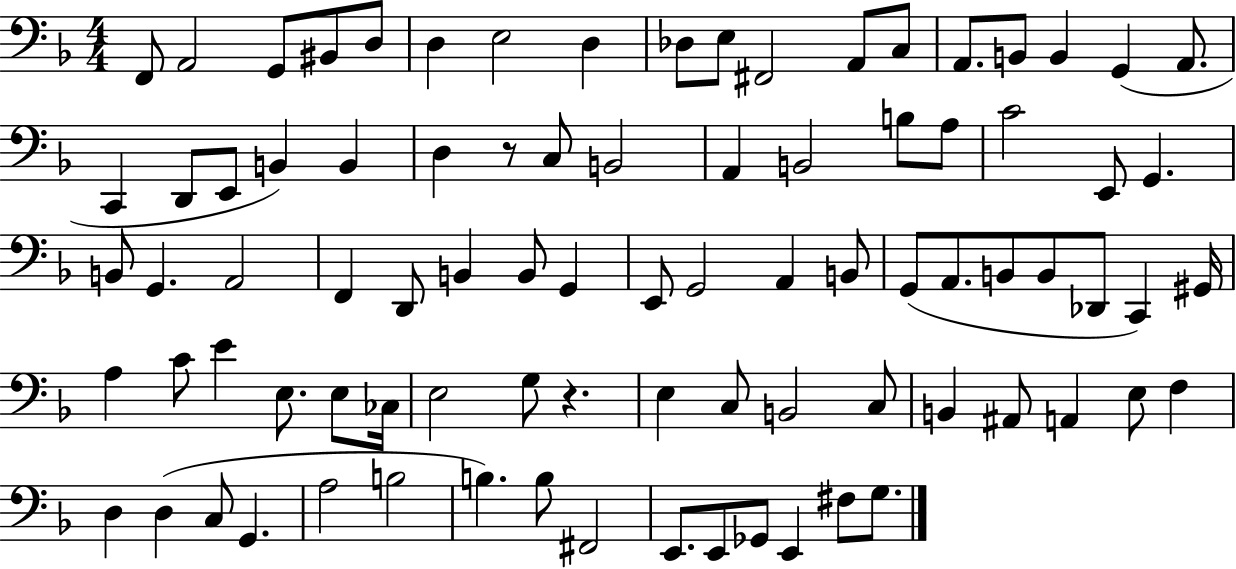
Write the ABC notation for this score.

X:1
T:
M:4/4
L:1/8
K:F clef=bass
F,, A,,4 G,, ^B,, D, | D,2 E,4 D,2 | _D, E, ^F,,4 A,, C, | A,,3/2 =B,, =B,,2 (G,,2 A,,3/2 |
C,,2 D,, E,, =B,,2) =B,,2 | D,2 z C, =B,,4 | A,,2 =B,,4 =B, A, | C4 E,, G,,3 |
=B,, G,,3 A,,4 | F,,2 D,, =B,,2 =B,, G,,2 | E,, G,,4 A,,2 =B,, | (G,, A,,3/2 =B,, =B,, _D,, C,,2) ^G,,/2 |
A,2 C E2 E,3/2 E, _C,/2 | E,4 G, z3 | E,2 C, =B,,4 C, | =B,,2 ^A,, =A,,2 E, F,2 |
D,2 (D,2 C, G,,3 | A,4 =B,4 | =B,3) =B, ^F,,4 | E,,3/2 E,, _G,, E,,2 ^F, =G,3/2 |]